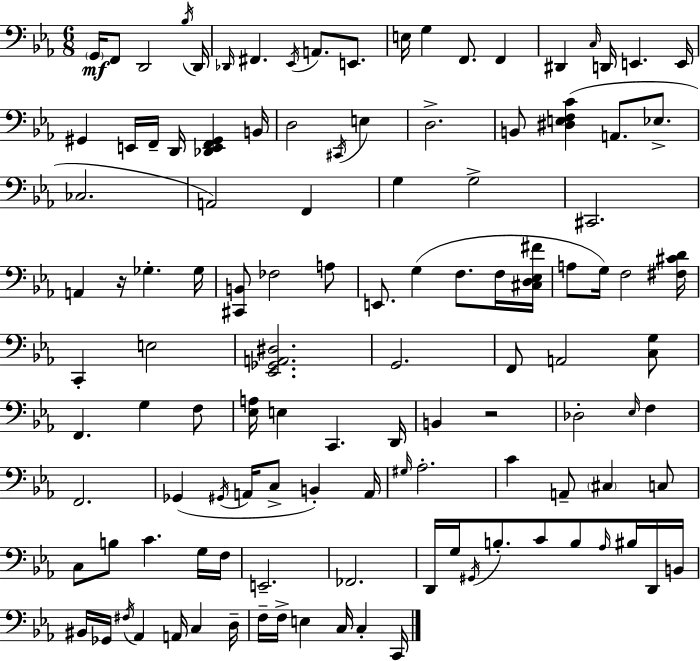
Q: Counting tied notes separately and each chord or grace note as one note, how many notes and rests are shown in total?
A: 117